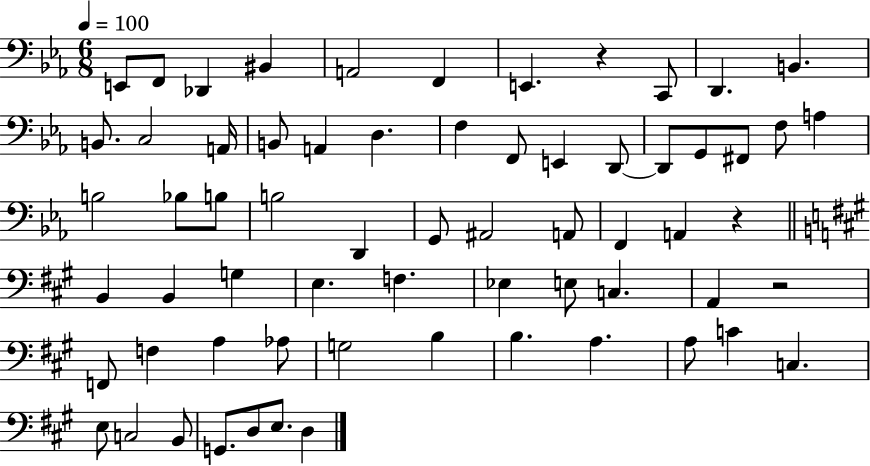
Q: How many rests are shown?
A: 3